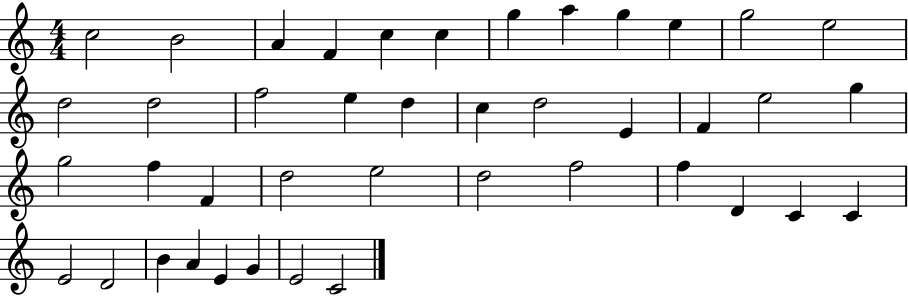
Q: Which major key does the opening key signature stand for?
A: C major